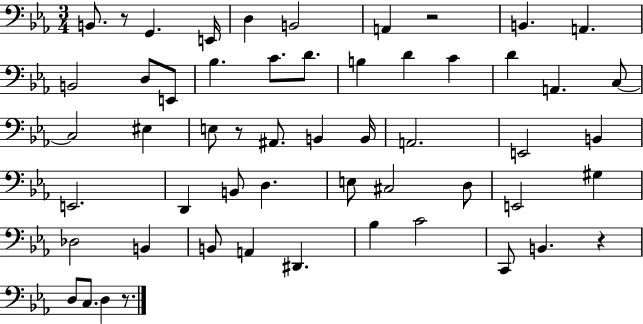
X:1
T:
M:3/4
L:1/8
K:Eb clef=bass
=B,,3/2 z G,,3 =E,,/2 | D,2 =B,,4 | =A,,2 z4 | =B,,3 =A,,3 |
=B,,4 D, =E,, | B,3 C3/2 D3/2 | =B,2 D2 C2 | D2 =A,,3 C,- |
C,4 ^E,2 | =E, z ^A,,3/2 =B,,2 =B,,/2 | =A,,6 | =E,,4 =B,,2 |
=E,,6 | D,,2 =B,, D,3 | =E, ^C,4 D, | =E,,4 ^G,2 |
_D,4 =B,,2 | =B,, =A,,2 ^D,,3 | B,2 C4 | C,, =B,,3 z2 |
D, C,3/2 D,2 z3/2 |]